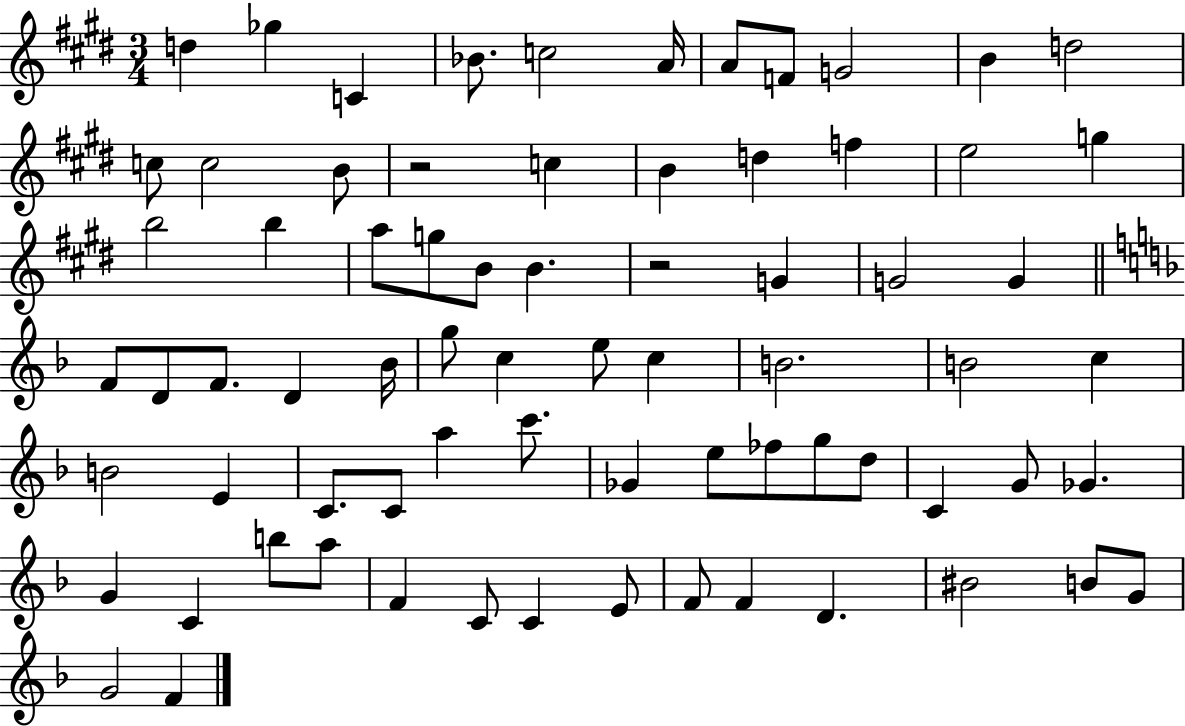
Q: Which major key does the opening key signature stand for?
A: E major